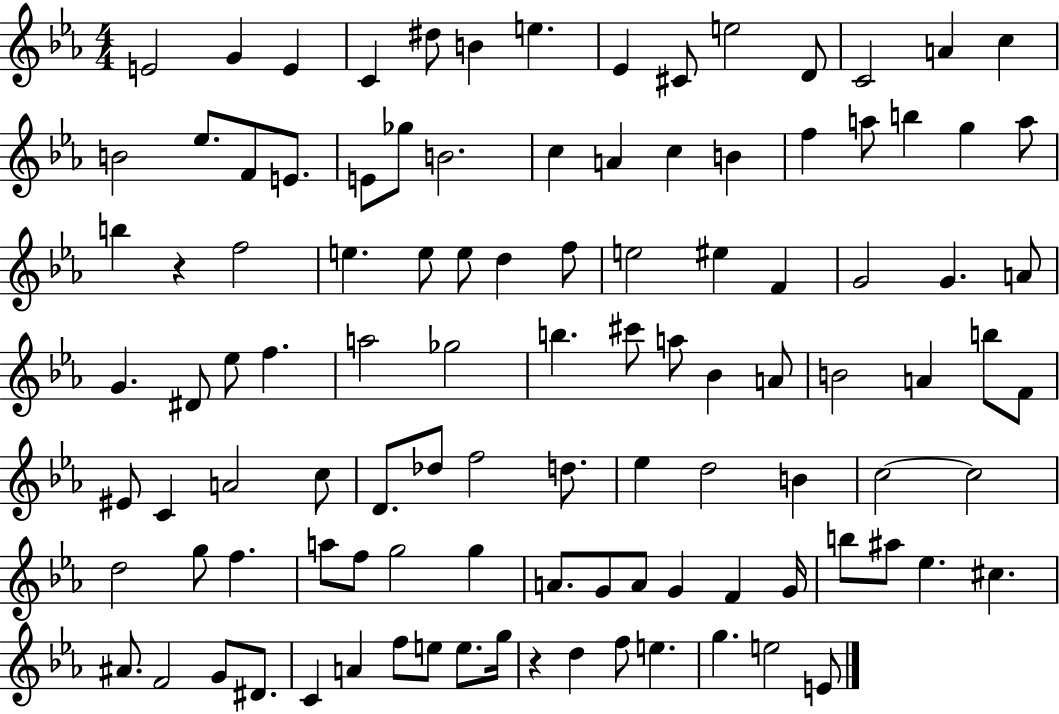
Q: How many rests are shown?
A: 2